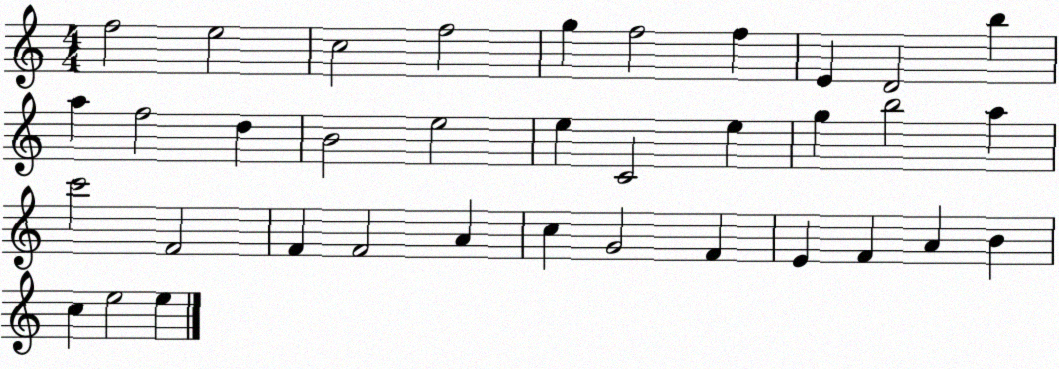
X:1
T:
M:4/4
L:1/8
K:C
f4 e4 | c4 f4 | g2 f4 f2 | E2 D4 b2 |
a2 f4 d2 | B4 e4 | e2 C4 e2 | g2 b4 a2 |
c'4 F4 | F2 F4 A2 | c2 G4 F2 | E2 F2 A2 B2 |
c2 e4 e2 |]